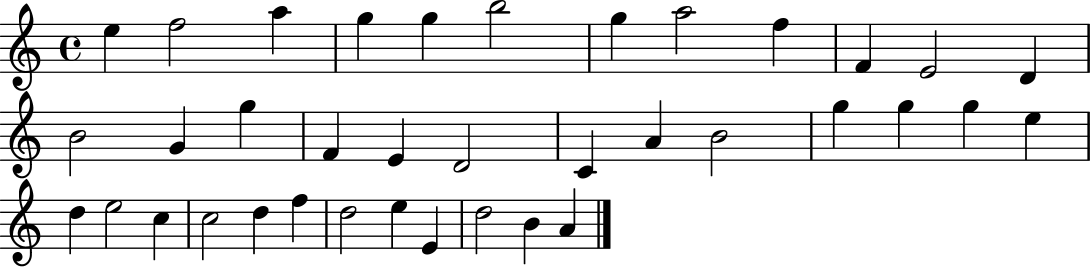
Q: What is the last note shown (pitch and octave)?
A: A4